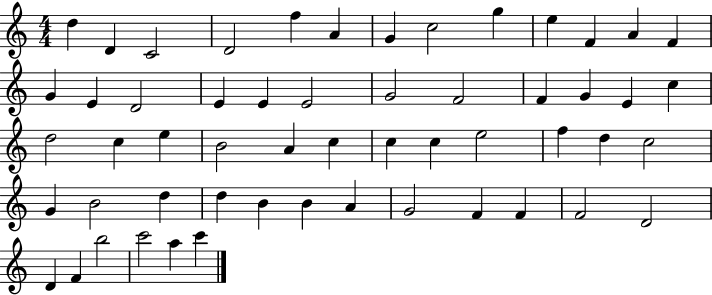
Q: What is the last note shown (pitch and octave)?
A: C6